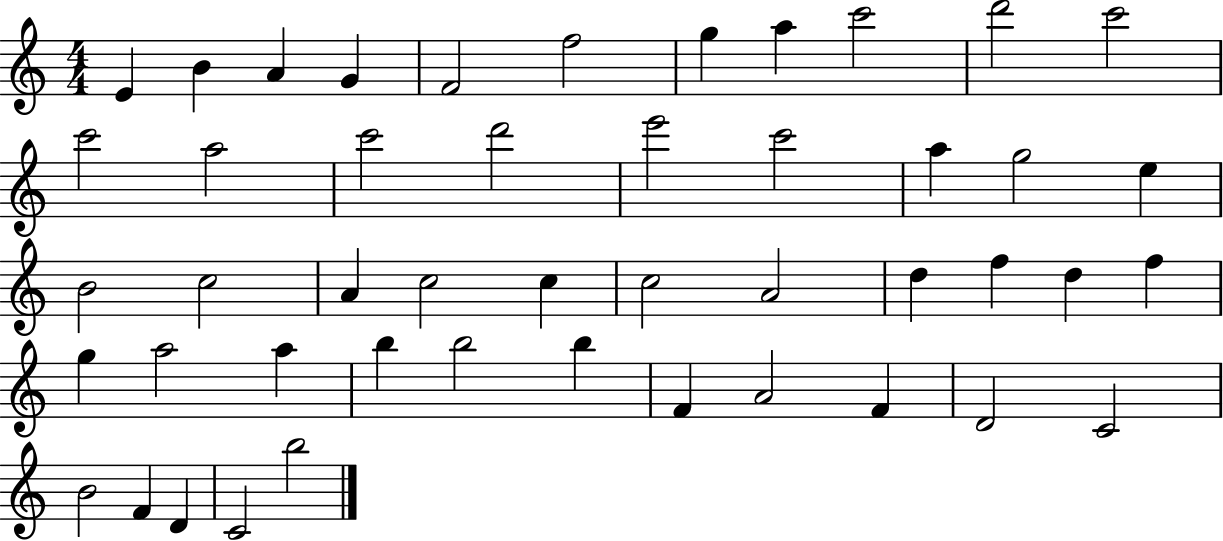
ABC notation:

X:1
T:
M:4/4
L:1/8
K:C
E2 B2 A2 G2 | F4 f4 | g2 a2 c'4 | d'4 c'4 |
c'4 a4 | c'4 d'4 | e'4 c'4 | a2 g4 e2 |
B4 c4 | A2 c4 c2 | c4 A4 | d2 f2 d2 f2 |
g2 a4 a2 | b2 b4 b2 | F2 A4 F2 | D4 C4 |
B4 F2 D2 | C4 b4 |]